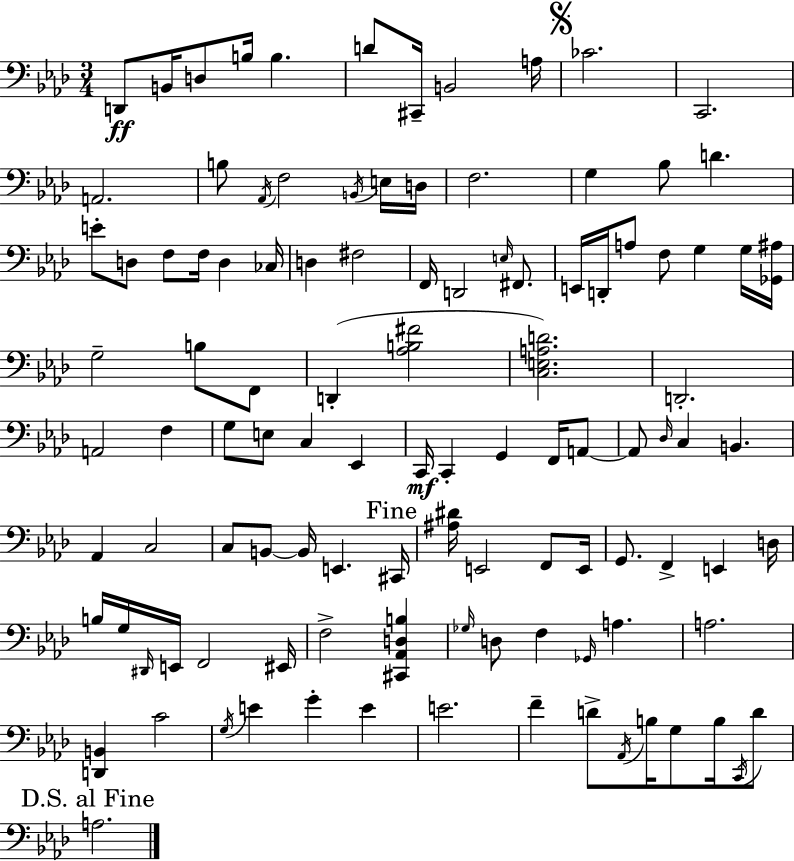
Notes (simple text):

D2/e B2/s D3/e B3/s B3/q. D4/e C#2/s B2/h A3/s Cb4/h. C2/h. A2/h. B3/e {Ab2/s} F3/h {B2/s} E3/s D3/s F3/h. G3/q Bb3/e D4/q. E4/e D3/e F3/e F3/s D3/q Cb3/s D3/q F#3/h F2/s D2/h {E3/s} F#2/e. E2/s D2/s A3/e F3/e G3/q G3/s [Gb2,A#3]/s G3/h B3/e F2/e D2/q [Ab3,B3,F#4]/h [C3,E3,A3,D4]/h. D2/h. A2/h F3/q G3/e E3/e C3/q Eb2/q C2/s C2/q G2/q F2/s A2/e A2/e {Db3/s} C3/q B2/q. Ab2/q C3/h C3/e B2/e B2/s E2/q. C#2/s [A#3,D#4]/s E2/h F2/e E2/s G2/e. F2/q E2/q D3/s B3/s G3/s {D#2/s} E2/s F2/h E#2/s F3/h [C#2,Ab2,D3,B3]/q {Gb3/s} D3/e F3/q {Gb2/s} A3/q. A3/h. [D2,B2]/q C4/h {G3/s} E4/q G4/q E4/q E4/h. F4/q D4/e {Ab2/s} B3/s G3/e B3/s {C2/s} D4/e A3/h.